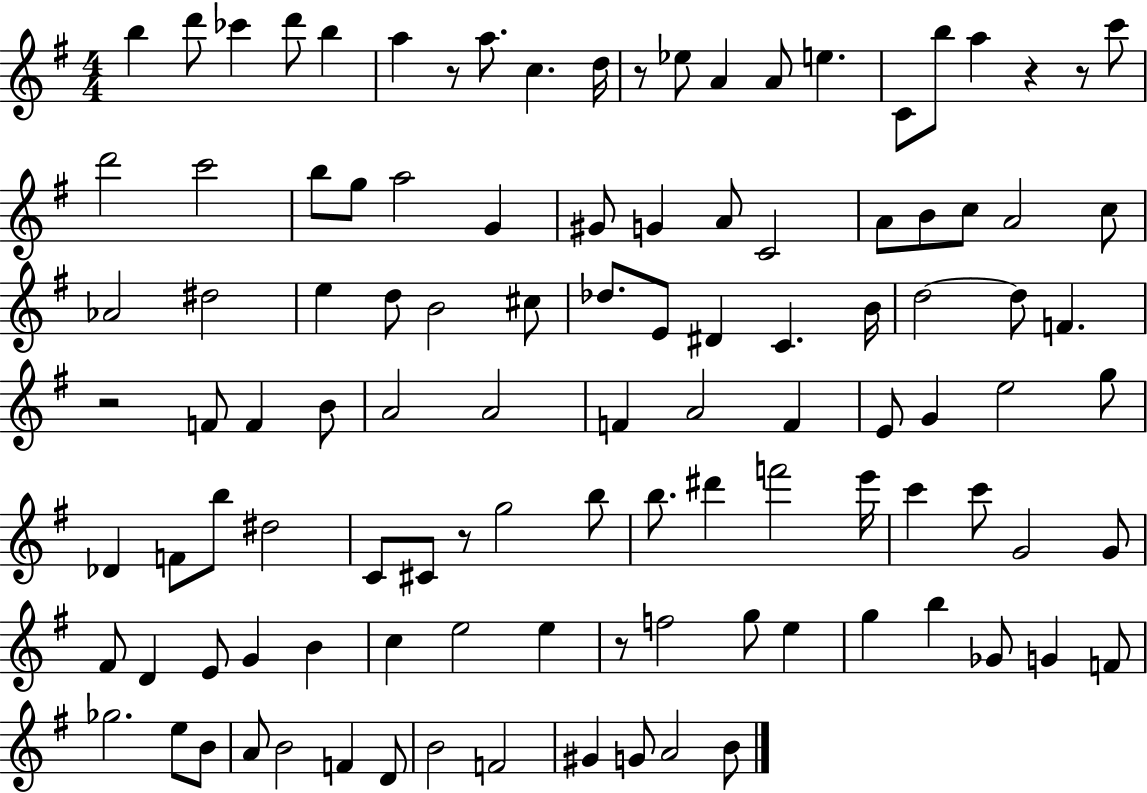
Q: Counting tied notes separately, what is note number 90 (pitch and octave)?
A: F4